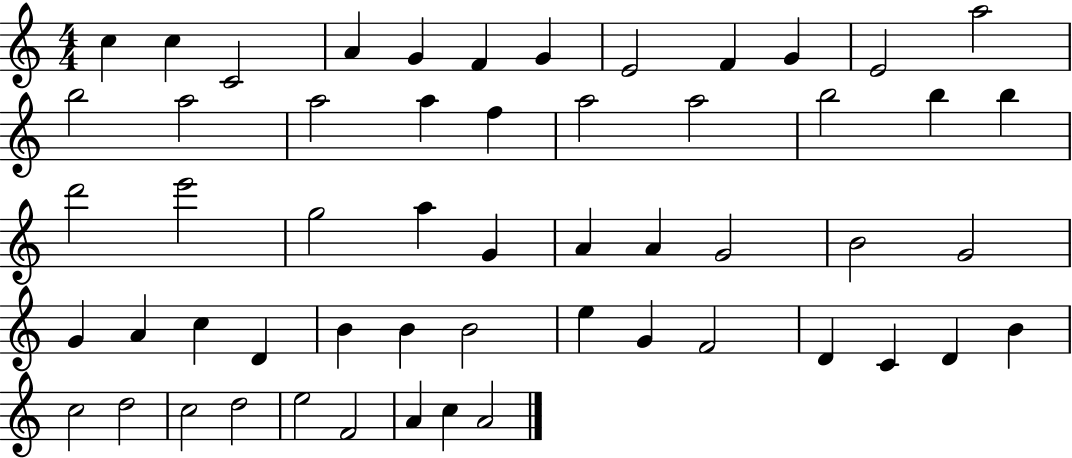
{
  \clef treble
  \numericTimeSignature
  \time 4/4
  \key c \major
  c''4 c''4 c'2 | a'4 g'4 f'4 g'4 | e'2 f'4 g'4 | e'2 a''2 | \break b''2 a''2 | a''2 a''4 f''4 | a''2 a''2 | b''2 b''4 b''4 | \break d'''2 e'''2 | g''2 a''4 g'4 | a'4 a'4 g'2 | b'2 g'2 | \break g'4 a'4 c''4 d'4 | b'4 b'4 b'2 | e''4 g'4 f'2 | d'4 c'4 d'4 b'4 | \break c''2 d''2 | c''2 d''2 | e''2 f'2 | a'4 c''4 a'2 | \break \bar "|."
}